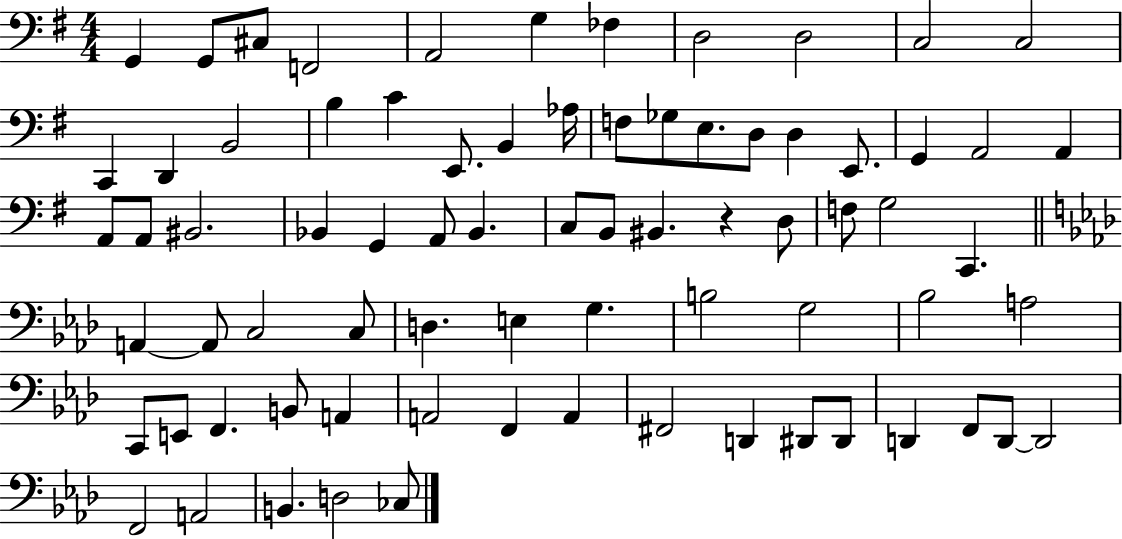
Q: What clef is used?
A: bass